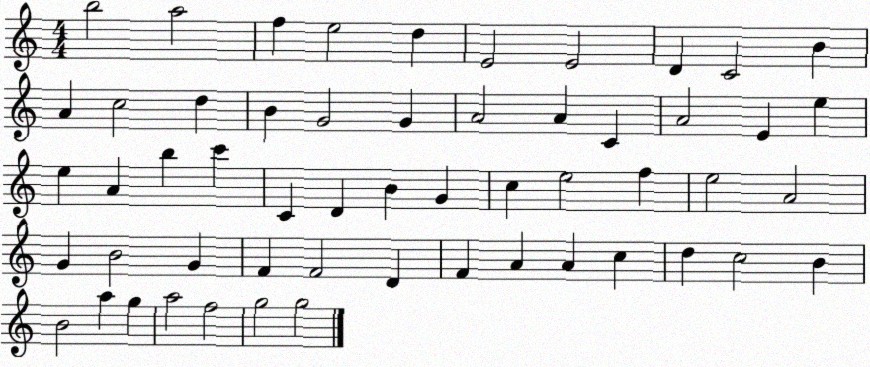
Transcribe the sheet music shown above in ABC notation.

X:1
T:
M:4/4
L:1/8
K:C
b4 a4 | f2 e4 d2 | E4 E4 | D2 C4 B2 |
A2 c4 d2 | B2 G4 G2 | A4 A2 C2 | A4 E2 e2 |
e2 A2 b2 c'2 | C2 D2 B2 G2 | c2 e4 f2 | e4 A4 |
G2 B4 G2 | F2 F4 D2 | F2 A2 A2 c2 | d2 c4 B2 |
B4 a2 g2 | a4 f4 | g4 g4 |]